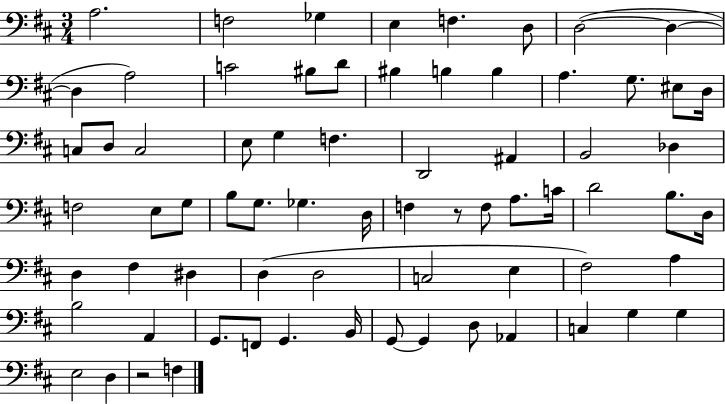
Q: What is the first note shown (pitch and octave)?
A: A3